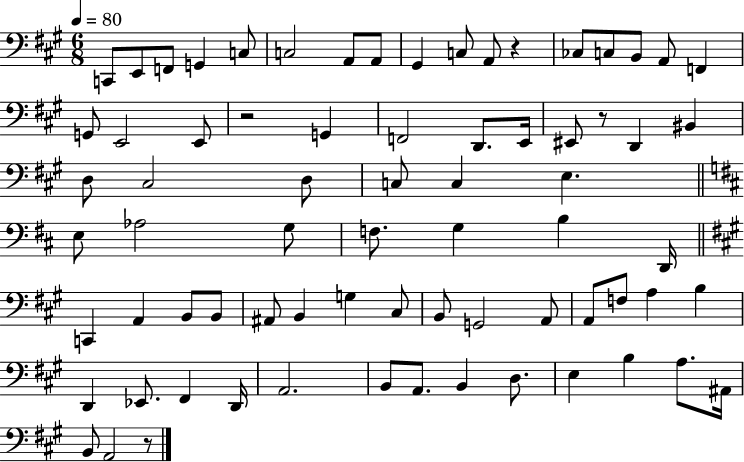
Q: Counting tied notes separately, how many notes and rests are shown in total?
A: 73